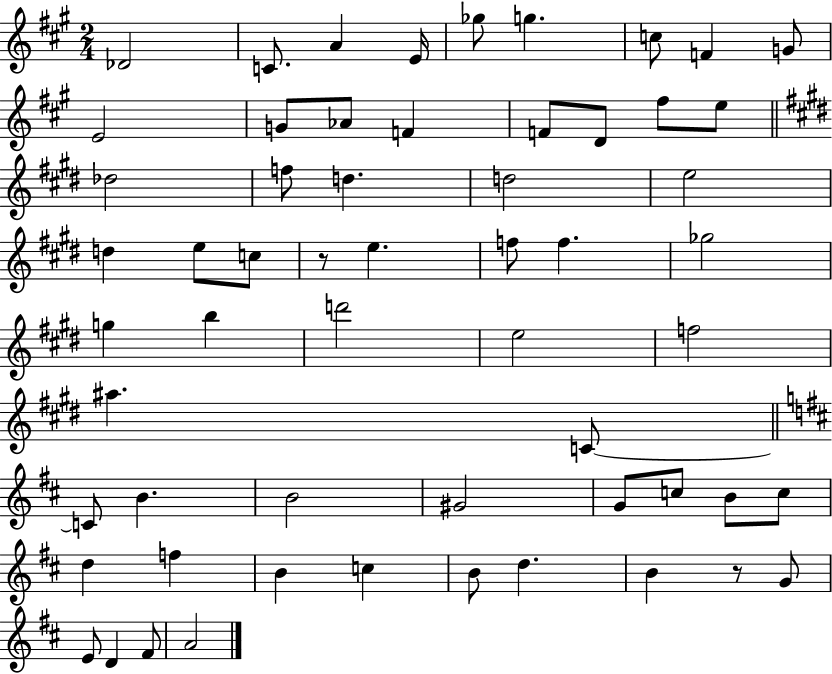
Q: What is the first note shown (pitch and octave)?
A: Db4